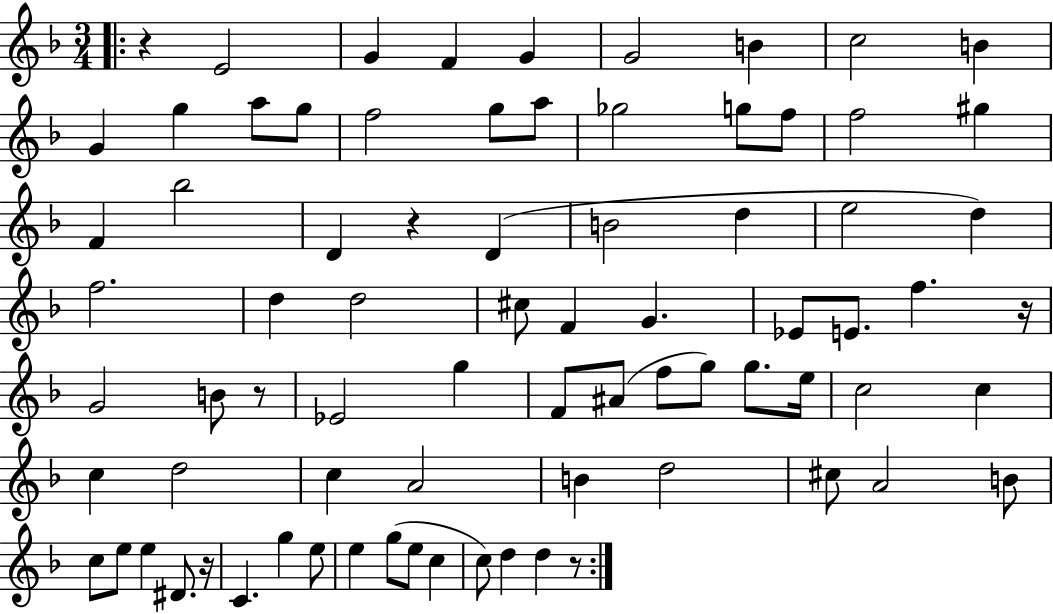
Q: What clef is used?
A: treble